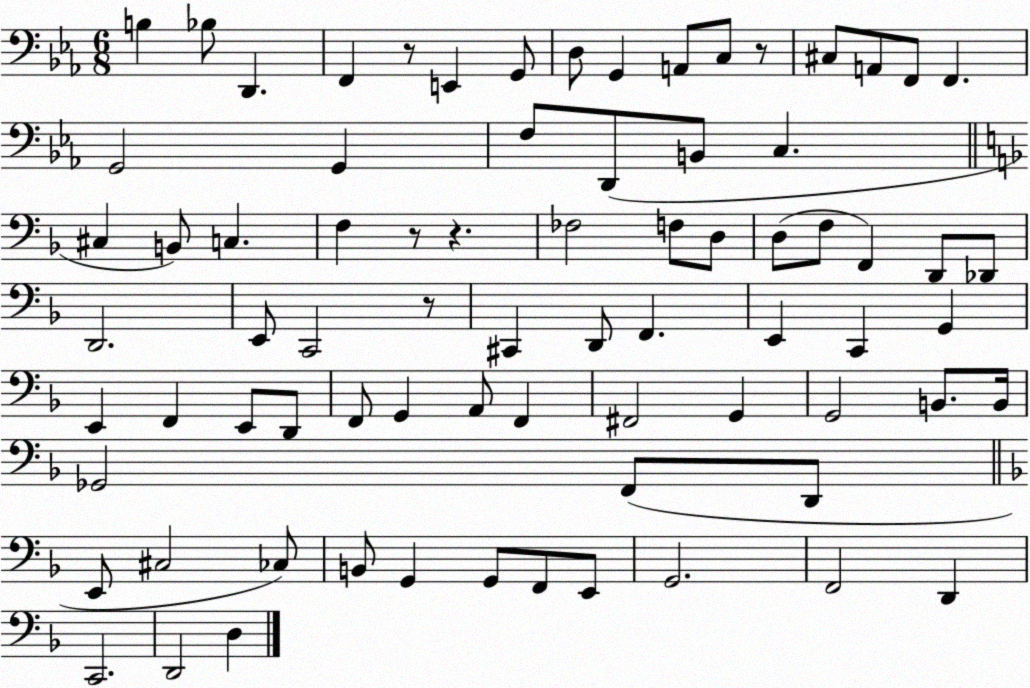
X:1
T:
M:6/8
L:1/8
K:Eb clef=bass
=B,2 _B, D,,3 | F,,2 z =E,,2 G,, | D, G,,2 =A,, C, z | ^C, =A,, F,, F,,3 |
G,,4 G,,2 | F, (D,, =B,, C,3 ||
K:F clef=bass
^C,2 =B,,) =C,3 | F,2 z z3 | _F,4 =F, D, | (D, F, F,,2) D,, _D,, |
D,,6 | E,, C,,4 z | ^C,,2 D,, F,,3 | E,,2 C,,2 G,,2 |
E,,2 F,,2 E,, D,, | F,, G,,2 A,, F,,2 | ^F,,4 G,,2 | G,,4 =B,,3/2 =B,,/2 |
_G,,4 (F,, D,, ||
K:Dm clef=bass
E,, ^C,4 _C,) | =B,, G,,2 G,, F,, E,, | G,,6 | F,,4 D,,2 |
C,,6 | D,,4 D,2 |]